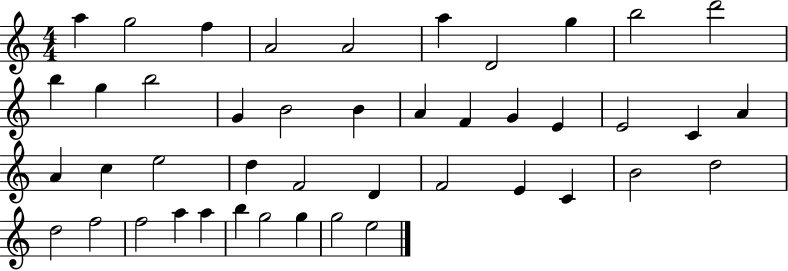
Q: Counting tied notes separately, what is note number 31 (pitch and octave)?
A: E4